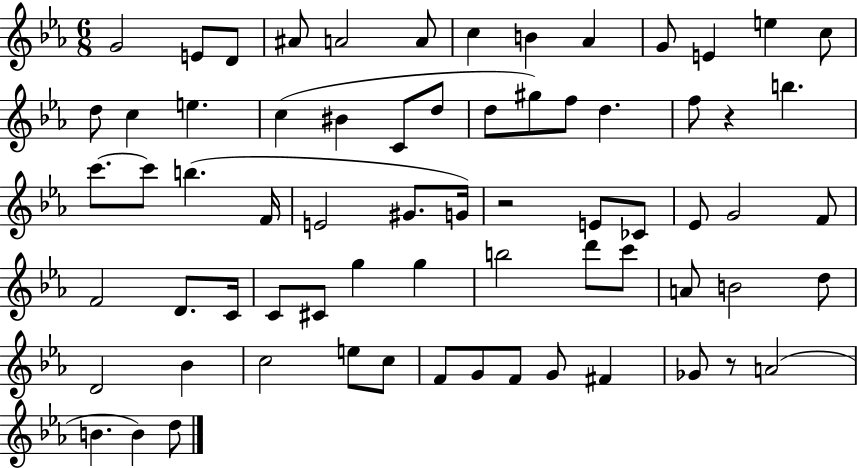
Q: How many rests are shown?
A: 3